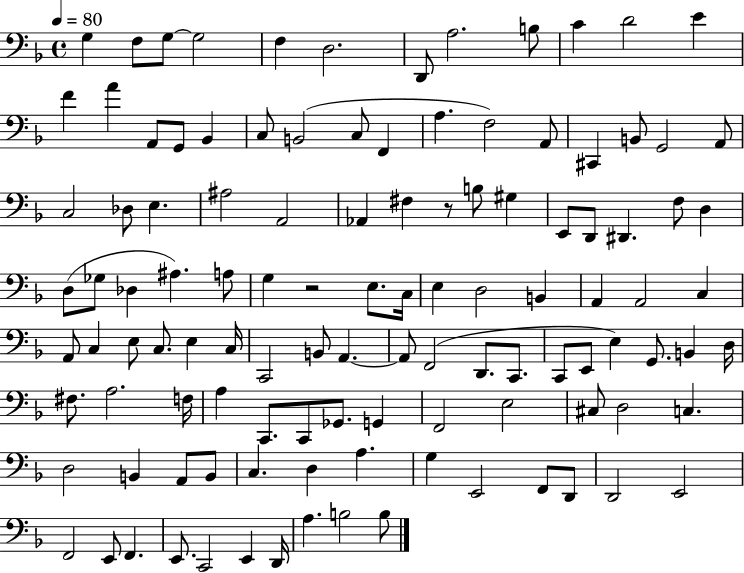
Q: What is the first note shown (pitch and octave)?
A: G3